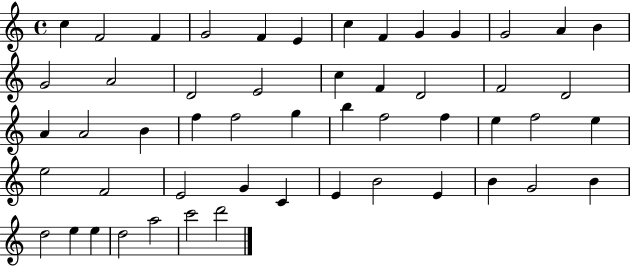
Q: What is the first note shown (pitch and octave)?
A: C5